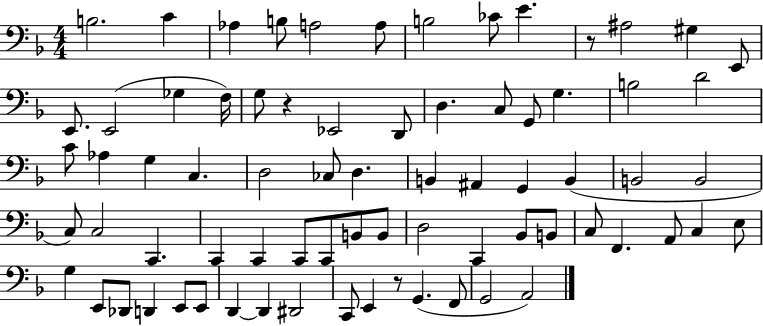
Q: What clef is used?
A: bass